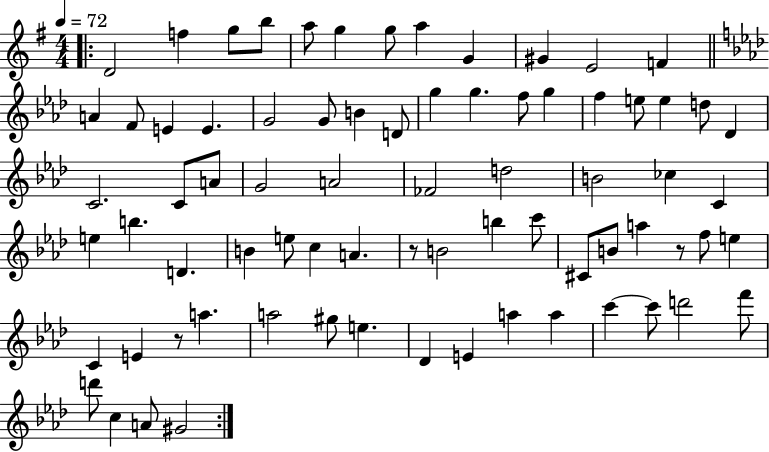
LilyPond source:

{
  \clef treble
  \numericTimeSignature
  \time 4/4
  \key g \major
  \tempo 4 = 72
  \repeat volta 2 { \bar ".|:" d'2 f''4 g''8 b''8 | a''8 g''4 g''8 a''4 g'4 | gis'4 e'2 f'4 | \bar "||" \break \key f \minor a'4 f'8 e'4 e'4. | g'2 g'8 b'4 d'8 | g''4 g''4. f''8 g''4 | f''4 e''8 e''4 d''8 des'4 | \break c'2. c'8 a'8 | g'2 a'2 | fes'2 d''2 | b'2 ces''4 c'4 | \break e''4 b''4. d'4. | b'4 e''8 c''4 a'4. | r8 b'2 b''4 c'''8 | cis'8 b'8 a''4 r8 f''8 e''4 | \break c'4 e'4 r8 a''4. | a''2 gis''8 e''4. | des'4 e'4 a''4 a''4 | c'''4~ c'''8 d'''2 f'''8 | \break d'''8 c''4 a'8 gis'2 | }
}